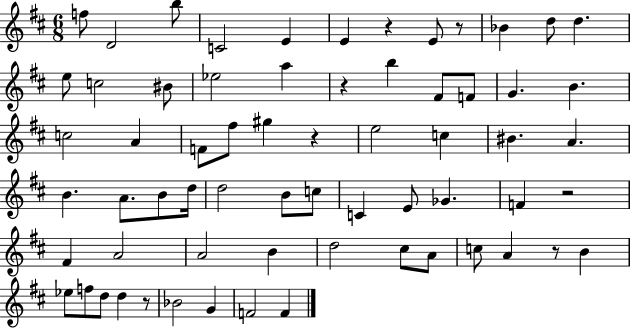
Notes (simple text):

F5/e D4/h B5/e C4/h E4/q E4/q R/q E4/e R/e Bb4/q D5/e D5/q. E5/e C5/h B#4/e Eb5/h A5/q R/q B5/q F#4/e F4/e G4/q. B4/q. C5/h A4/q F4/e F#5/e G#5/q R/q E5/h C5/q B#4/q. A4/q. B4/q. A4/e. B4/e D5/s D5/h B4/e C5/e C4/q E4/e Gb4/q. F4/q R/h F#4/q A4/h A4/h B4/q D5/h C#5/e A4/e C5/e A4/q R/e B4/q Eb5/e F5/e D5/e D5/q R/e Bb4/h G4/q F4/h F4/q